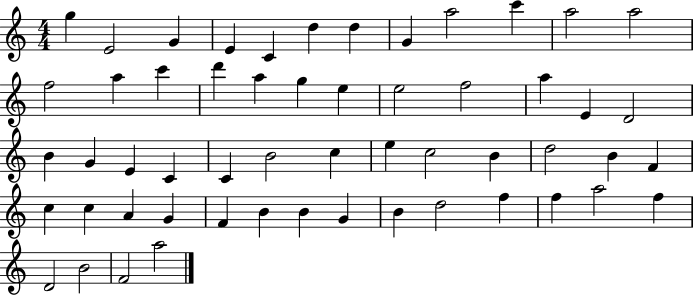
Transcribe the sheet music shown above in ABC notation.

X:1
T:
M:4/4
L:1/8
K:C
g2 E4 G2 | E2 C2 d2 d2 | G2 a4 c'2 | a4 a4 |
f4 a2 c'2 | d'2 a2 g2 e2 | e4 f4 | a2 E2 D4 |
B2 G2 E2 C2 | C2 B4 c2 | e2 c4 B2 | d4 B2 F2 |
c2 c2 A2 G2 | F2 B2 B2 G2 | B2 d4 f2 | f2 a4 f2 |
D4 B4 | F4 a4 |]